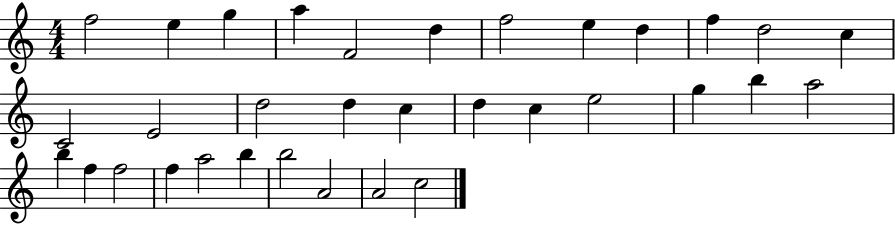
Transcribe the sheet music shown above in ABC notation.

X:1
T:
M:4/4
L:1/8
K:C
f4 e2 g2 | a2 F4 d2 | f4 e2 d2 | f2 d4 c2 |
C4 E4 | d4 d2 c2 | d2 c2 e4 | g2 b2 a4 |
b2 f2 f4 | f2 a4 b2 | b4 A4 | A4 c4 |]